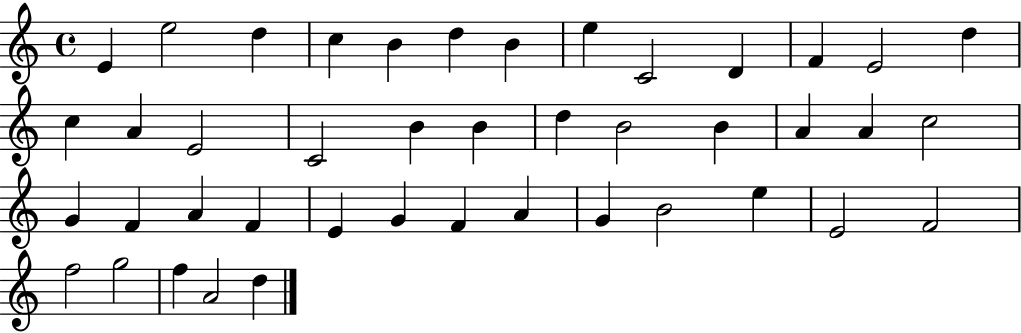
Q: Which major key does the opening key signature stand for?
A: C major